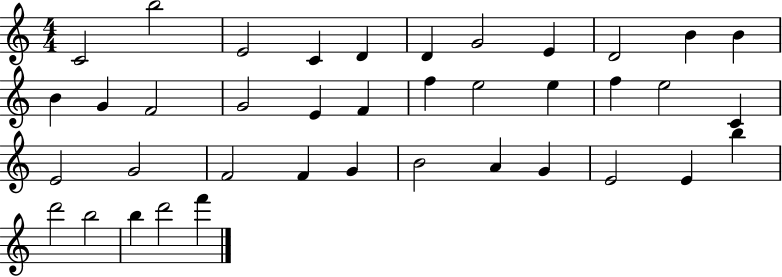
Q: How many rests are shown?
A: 0